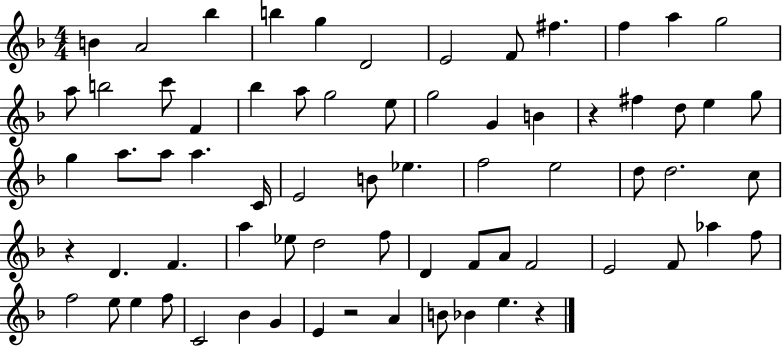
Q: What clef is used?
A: treble